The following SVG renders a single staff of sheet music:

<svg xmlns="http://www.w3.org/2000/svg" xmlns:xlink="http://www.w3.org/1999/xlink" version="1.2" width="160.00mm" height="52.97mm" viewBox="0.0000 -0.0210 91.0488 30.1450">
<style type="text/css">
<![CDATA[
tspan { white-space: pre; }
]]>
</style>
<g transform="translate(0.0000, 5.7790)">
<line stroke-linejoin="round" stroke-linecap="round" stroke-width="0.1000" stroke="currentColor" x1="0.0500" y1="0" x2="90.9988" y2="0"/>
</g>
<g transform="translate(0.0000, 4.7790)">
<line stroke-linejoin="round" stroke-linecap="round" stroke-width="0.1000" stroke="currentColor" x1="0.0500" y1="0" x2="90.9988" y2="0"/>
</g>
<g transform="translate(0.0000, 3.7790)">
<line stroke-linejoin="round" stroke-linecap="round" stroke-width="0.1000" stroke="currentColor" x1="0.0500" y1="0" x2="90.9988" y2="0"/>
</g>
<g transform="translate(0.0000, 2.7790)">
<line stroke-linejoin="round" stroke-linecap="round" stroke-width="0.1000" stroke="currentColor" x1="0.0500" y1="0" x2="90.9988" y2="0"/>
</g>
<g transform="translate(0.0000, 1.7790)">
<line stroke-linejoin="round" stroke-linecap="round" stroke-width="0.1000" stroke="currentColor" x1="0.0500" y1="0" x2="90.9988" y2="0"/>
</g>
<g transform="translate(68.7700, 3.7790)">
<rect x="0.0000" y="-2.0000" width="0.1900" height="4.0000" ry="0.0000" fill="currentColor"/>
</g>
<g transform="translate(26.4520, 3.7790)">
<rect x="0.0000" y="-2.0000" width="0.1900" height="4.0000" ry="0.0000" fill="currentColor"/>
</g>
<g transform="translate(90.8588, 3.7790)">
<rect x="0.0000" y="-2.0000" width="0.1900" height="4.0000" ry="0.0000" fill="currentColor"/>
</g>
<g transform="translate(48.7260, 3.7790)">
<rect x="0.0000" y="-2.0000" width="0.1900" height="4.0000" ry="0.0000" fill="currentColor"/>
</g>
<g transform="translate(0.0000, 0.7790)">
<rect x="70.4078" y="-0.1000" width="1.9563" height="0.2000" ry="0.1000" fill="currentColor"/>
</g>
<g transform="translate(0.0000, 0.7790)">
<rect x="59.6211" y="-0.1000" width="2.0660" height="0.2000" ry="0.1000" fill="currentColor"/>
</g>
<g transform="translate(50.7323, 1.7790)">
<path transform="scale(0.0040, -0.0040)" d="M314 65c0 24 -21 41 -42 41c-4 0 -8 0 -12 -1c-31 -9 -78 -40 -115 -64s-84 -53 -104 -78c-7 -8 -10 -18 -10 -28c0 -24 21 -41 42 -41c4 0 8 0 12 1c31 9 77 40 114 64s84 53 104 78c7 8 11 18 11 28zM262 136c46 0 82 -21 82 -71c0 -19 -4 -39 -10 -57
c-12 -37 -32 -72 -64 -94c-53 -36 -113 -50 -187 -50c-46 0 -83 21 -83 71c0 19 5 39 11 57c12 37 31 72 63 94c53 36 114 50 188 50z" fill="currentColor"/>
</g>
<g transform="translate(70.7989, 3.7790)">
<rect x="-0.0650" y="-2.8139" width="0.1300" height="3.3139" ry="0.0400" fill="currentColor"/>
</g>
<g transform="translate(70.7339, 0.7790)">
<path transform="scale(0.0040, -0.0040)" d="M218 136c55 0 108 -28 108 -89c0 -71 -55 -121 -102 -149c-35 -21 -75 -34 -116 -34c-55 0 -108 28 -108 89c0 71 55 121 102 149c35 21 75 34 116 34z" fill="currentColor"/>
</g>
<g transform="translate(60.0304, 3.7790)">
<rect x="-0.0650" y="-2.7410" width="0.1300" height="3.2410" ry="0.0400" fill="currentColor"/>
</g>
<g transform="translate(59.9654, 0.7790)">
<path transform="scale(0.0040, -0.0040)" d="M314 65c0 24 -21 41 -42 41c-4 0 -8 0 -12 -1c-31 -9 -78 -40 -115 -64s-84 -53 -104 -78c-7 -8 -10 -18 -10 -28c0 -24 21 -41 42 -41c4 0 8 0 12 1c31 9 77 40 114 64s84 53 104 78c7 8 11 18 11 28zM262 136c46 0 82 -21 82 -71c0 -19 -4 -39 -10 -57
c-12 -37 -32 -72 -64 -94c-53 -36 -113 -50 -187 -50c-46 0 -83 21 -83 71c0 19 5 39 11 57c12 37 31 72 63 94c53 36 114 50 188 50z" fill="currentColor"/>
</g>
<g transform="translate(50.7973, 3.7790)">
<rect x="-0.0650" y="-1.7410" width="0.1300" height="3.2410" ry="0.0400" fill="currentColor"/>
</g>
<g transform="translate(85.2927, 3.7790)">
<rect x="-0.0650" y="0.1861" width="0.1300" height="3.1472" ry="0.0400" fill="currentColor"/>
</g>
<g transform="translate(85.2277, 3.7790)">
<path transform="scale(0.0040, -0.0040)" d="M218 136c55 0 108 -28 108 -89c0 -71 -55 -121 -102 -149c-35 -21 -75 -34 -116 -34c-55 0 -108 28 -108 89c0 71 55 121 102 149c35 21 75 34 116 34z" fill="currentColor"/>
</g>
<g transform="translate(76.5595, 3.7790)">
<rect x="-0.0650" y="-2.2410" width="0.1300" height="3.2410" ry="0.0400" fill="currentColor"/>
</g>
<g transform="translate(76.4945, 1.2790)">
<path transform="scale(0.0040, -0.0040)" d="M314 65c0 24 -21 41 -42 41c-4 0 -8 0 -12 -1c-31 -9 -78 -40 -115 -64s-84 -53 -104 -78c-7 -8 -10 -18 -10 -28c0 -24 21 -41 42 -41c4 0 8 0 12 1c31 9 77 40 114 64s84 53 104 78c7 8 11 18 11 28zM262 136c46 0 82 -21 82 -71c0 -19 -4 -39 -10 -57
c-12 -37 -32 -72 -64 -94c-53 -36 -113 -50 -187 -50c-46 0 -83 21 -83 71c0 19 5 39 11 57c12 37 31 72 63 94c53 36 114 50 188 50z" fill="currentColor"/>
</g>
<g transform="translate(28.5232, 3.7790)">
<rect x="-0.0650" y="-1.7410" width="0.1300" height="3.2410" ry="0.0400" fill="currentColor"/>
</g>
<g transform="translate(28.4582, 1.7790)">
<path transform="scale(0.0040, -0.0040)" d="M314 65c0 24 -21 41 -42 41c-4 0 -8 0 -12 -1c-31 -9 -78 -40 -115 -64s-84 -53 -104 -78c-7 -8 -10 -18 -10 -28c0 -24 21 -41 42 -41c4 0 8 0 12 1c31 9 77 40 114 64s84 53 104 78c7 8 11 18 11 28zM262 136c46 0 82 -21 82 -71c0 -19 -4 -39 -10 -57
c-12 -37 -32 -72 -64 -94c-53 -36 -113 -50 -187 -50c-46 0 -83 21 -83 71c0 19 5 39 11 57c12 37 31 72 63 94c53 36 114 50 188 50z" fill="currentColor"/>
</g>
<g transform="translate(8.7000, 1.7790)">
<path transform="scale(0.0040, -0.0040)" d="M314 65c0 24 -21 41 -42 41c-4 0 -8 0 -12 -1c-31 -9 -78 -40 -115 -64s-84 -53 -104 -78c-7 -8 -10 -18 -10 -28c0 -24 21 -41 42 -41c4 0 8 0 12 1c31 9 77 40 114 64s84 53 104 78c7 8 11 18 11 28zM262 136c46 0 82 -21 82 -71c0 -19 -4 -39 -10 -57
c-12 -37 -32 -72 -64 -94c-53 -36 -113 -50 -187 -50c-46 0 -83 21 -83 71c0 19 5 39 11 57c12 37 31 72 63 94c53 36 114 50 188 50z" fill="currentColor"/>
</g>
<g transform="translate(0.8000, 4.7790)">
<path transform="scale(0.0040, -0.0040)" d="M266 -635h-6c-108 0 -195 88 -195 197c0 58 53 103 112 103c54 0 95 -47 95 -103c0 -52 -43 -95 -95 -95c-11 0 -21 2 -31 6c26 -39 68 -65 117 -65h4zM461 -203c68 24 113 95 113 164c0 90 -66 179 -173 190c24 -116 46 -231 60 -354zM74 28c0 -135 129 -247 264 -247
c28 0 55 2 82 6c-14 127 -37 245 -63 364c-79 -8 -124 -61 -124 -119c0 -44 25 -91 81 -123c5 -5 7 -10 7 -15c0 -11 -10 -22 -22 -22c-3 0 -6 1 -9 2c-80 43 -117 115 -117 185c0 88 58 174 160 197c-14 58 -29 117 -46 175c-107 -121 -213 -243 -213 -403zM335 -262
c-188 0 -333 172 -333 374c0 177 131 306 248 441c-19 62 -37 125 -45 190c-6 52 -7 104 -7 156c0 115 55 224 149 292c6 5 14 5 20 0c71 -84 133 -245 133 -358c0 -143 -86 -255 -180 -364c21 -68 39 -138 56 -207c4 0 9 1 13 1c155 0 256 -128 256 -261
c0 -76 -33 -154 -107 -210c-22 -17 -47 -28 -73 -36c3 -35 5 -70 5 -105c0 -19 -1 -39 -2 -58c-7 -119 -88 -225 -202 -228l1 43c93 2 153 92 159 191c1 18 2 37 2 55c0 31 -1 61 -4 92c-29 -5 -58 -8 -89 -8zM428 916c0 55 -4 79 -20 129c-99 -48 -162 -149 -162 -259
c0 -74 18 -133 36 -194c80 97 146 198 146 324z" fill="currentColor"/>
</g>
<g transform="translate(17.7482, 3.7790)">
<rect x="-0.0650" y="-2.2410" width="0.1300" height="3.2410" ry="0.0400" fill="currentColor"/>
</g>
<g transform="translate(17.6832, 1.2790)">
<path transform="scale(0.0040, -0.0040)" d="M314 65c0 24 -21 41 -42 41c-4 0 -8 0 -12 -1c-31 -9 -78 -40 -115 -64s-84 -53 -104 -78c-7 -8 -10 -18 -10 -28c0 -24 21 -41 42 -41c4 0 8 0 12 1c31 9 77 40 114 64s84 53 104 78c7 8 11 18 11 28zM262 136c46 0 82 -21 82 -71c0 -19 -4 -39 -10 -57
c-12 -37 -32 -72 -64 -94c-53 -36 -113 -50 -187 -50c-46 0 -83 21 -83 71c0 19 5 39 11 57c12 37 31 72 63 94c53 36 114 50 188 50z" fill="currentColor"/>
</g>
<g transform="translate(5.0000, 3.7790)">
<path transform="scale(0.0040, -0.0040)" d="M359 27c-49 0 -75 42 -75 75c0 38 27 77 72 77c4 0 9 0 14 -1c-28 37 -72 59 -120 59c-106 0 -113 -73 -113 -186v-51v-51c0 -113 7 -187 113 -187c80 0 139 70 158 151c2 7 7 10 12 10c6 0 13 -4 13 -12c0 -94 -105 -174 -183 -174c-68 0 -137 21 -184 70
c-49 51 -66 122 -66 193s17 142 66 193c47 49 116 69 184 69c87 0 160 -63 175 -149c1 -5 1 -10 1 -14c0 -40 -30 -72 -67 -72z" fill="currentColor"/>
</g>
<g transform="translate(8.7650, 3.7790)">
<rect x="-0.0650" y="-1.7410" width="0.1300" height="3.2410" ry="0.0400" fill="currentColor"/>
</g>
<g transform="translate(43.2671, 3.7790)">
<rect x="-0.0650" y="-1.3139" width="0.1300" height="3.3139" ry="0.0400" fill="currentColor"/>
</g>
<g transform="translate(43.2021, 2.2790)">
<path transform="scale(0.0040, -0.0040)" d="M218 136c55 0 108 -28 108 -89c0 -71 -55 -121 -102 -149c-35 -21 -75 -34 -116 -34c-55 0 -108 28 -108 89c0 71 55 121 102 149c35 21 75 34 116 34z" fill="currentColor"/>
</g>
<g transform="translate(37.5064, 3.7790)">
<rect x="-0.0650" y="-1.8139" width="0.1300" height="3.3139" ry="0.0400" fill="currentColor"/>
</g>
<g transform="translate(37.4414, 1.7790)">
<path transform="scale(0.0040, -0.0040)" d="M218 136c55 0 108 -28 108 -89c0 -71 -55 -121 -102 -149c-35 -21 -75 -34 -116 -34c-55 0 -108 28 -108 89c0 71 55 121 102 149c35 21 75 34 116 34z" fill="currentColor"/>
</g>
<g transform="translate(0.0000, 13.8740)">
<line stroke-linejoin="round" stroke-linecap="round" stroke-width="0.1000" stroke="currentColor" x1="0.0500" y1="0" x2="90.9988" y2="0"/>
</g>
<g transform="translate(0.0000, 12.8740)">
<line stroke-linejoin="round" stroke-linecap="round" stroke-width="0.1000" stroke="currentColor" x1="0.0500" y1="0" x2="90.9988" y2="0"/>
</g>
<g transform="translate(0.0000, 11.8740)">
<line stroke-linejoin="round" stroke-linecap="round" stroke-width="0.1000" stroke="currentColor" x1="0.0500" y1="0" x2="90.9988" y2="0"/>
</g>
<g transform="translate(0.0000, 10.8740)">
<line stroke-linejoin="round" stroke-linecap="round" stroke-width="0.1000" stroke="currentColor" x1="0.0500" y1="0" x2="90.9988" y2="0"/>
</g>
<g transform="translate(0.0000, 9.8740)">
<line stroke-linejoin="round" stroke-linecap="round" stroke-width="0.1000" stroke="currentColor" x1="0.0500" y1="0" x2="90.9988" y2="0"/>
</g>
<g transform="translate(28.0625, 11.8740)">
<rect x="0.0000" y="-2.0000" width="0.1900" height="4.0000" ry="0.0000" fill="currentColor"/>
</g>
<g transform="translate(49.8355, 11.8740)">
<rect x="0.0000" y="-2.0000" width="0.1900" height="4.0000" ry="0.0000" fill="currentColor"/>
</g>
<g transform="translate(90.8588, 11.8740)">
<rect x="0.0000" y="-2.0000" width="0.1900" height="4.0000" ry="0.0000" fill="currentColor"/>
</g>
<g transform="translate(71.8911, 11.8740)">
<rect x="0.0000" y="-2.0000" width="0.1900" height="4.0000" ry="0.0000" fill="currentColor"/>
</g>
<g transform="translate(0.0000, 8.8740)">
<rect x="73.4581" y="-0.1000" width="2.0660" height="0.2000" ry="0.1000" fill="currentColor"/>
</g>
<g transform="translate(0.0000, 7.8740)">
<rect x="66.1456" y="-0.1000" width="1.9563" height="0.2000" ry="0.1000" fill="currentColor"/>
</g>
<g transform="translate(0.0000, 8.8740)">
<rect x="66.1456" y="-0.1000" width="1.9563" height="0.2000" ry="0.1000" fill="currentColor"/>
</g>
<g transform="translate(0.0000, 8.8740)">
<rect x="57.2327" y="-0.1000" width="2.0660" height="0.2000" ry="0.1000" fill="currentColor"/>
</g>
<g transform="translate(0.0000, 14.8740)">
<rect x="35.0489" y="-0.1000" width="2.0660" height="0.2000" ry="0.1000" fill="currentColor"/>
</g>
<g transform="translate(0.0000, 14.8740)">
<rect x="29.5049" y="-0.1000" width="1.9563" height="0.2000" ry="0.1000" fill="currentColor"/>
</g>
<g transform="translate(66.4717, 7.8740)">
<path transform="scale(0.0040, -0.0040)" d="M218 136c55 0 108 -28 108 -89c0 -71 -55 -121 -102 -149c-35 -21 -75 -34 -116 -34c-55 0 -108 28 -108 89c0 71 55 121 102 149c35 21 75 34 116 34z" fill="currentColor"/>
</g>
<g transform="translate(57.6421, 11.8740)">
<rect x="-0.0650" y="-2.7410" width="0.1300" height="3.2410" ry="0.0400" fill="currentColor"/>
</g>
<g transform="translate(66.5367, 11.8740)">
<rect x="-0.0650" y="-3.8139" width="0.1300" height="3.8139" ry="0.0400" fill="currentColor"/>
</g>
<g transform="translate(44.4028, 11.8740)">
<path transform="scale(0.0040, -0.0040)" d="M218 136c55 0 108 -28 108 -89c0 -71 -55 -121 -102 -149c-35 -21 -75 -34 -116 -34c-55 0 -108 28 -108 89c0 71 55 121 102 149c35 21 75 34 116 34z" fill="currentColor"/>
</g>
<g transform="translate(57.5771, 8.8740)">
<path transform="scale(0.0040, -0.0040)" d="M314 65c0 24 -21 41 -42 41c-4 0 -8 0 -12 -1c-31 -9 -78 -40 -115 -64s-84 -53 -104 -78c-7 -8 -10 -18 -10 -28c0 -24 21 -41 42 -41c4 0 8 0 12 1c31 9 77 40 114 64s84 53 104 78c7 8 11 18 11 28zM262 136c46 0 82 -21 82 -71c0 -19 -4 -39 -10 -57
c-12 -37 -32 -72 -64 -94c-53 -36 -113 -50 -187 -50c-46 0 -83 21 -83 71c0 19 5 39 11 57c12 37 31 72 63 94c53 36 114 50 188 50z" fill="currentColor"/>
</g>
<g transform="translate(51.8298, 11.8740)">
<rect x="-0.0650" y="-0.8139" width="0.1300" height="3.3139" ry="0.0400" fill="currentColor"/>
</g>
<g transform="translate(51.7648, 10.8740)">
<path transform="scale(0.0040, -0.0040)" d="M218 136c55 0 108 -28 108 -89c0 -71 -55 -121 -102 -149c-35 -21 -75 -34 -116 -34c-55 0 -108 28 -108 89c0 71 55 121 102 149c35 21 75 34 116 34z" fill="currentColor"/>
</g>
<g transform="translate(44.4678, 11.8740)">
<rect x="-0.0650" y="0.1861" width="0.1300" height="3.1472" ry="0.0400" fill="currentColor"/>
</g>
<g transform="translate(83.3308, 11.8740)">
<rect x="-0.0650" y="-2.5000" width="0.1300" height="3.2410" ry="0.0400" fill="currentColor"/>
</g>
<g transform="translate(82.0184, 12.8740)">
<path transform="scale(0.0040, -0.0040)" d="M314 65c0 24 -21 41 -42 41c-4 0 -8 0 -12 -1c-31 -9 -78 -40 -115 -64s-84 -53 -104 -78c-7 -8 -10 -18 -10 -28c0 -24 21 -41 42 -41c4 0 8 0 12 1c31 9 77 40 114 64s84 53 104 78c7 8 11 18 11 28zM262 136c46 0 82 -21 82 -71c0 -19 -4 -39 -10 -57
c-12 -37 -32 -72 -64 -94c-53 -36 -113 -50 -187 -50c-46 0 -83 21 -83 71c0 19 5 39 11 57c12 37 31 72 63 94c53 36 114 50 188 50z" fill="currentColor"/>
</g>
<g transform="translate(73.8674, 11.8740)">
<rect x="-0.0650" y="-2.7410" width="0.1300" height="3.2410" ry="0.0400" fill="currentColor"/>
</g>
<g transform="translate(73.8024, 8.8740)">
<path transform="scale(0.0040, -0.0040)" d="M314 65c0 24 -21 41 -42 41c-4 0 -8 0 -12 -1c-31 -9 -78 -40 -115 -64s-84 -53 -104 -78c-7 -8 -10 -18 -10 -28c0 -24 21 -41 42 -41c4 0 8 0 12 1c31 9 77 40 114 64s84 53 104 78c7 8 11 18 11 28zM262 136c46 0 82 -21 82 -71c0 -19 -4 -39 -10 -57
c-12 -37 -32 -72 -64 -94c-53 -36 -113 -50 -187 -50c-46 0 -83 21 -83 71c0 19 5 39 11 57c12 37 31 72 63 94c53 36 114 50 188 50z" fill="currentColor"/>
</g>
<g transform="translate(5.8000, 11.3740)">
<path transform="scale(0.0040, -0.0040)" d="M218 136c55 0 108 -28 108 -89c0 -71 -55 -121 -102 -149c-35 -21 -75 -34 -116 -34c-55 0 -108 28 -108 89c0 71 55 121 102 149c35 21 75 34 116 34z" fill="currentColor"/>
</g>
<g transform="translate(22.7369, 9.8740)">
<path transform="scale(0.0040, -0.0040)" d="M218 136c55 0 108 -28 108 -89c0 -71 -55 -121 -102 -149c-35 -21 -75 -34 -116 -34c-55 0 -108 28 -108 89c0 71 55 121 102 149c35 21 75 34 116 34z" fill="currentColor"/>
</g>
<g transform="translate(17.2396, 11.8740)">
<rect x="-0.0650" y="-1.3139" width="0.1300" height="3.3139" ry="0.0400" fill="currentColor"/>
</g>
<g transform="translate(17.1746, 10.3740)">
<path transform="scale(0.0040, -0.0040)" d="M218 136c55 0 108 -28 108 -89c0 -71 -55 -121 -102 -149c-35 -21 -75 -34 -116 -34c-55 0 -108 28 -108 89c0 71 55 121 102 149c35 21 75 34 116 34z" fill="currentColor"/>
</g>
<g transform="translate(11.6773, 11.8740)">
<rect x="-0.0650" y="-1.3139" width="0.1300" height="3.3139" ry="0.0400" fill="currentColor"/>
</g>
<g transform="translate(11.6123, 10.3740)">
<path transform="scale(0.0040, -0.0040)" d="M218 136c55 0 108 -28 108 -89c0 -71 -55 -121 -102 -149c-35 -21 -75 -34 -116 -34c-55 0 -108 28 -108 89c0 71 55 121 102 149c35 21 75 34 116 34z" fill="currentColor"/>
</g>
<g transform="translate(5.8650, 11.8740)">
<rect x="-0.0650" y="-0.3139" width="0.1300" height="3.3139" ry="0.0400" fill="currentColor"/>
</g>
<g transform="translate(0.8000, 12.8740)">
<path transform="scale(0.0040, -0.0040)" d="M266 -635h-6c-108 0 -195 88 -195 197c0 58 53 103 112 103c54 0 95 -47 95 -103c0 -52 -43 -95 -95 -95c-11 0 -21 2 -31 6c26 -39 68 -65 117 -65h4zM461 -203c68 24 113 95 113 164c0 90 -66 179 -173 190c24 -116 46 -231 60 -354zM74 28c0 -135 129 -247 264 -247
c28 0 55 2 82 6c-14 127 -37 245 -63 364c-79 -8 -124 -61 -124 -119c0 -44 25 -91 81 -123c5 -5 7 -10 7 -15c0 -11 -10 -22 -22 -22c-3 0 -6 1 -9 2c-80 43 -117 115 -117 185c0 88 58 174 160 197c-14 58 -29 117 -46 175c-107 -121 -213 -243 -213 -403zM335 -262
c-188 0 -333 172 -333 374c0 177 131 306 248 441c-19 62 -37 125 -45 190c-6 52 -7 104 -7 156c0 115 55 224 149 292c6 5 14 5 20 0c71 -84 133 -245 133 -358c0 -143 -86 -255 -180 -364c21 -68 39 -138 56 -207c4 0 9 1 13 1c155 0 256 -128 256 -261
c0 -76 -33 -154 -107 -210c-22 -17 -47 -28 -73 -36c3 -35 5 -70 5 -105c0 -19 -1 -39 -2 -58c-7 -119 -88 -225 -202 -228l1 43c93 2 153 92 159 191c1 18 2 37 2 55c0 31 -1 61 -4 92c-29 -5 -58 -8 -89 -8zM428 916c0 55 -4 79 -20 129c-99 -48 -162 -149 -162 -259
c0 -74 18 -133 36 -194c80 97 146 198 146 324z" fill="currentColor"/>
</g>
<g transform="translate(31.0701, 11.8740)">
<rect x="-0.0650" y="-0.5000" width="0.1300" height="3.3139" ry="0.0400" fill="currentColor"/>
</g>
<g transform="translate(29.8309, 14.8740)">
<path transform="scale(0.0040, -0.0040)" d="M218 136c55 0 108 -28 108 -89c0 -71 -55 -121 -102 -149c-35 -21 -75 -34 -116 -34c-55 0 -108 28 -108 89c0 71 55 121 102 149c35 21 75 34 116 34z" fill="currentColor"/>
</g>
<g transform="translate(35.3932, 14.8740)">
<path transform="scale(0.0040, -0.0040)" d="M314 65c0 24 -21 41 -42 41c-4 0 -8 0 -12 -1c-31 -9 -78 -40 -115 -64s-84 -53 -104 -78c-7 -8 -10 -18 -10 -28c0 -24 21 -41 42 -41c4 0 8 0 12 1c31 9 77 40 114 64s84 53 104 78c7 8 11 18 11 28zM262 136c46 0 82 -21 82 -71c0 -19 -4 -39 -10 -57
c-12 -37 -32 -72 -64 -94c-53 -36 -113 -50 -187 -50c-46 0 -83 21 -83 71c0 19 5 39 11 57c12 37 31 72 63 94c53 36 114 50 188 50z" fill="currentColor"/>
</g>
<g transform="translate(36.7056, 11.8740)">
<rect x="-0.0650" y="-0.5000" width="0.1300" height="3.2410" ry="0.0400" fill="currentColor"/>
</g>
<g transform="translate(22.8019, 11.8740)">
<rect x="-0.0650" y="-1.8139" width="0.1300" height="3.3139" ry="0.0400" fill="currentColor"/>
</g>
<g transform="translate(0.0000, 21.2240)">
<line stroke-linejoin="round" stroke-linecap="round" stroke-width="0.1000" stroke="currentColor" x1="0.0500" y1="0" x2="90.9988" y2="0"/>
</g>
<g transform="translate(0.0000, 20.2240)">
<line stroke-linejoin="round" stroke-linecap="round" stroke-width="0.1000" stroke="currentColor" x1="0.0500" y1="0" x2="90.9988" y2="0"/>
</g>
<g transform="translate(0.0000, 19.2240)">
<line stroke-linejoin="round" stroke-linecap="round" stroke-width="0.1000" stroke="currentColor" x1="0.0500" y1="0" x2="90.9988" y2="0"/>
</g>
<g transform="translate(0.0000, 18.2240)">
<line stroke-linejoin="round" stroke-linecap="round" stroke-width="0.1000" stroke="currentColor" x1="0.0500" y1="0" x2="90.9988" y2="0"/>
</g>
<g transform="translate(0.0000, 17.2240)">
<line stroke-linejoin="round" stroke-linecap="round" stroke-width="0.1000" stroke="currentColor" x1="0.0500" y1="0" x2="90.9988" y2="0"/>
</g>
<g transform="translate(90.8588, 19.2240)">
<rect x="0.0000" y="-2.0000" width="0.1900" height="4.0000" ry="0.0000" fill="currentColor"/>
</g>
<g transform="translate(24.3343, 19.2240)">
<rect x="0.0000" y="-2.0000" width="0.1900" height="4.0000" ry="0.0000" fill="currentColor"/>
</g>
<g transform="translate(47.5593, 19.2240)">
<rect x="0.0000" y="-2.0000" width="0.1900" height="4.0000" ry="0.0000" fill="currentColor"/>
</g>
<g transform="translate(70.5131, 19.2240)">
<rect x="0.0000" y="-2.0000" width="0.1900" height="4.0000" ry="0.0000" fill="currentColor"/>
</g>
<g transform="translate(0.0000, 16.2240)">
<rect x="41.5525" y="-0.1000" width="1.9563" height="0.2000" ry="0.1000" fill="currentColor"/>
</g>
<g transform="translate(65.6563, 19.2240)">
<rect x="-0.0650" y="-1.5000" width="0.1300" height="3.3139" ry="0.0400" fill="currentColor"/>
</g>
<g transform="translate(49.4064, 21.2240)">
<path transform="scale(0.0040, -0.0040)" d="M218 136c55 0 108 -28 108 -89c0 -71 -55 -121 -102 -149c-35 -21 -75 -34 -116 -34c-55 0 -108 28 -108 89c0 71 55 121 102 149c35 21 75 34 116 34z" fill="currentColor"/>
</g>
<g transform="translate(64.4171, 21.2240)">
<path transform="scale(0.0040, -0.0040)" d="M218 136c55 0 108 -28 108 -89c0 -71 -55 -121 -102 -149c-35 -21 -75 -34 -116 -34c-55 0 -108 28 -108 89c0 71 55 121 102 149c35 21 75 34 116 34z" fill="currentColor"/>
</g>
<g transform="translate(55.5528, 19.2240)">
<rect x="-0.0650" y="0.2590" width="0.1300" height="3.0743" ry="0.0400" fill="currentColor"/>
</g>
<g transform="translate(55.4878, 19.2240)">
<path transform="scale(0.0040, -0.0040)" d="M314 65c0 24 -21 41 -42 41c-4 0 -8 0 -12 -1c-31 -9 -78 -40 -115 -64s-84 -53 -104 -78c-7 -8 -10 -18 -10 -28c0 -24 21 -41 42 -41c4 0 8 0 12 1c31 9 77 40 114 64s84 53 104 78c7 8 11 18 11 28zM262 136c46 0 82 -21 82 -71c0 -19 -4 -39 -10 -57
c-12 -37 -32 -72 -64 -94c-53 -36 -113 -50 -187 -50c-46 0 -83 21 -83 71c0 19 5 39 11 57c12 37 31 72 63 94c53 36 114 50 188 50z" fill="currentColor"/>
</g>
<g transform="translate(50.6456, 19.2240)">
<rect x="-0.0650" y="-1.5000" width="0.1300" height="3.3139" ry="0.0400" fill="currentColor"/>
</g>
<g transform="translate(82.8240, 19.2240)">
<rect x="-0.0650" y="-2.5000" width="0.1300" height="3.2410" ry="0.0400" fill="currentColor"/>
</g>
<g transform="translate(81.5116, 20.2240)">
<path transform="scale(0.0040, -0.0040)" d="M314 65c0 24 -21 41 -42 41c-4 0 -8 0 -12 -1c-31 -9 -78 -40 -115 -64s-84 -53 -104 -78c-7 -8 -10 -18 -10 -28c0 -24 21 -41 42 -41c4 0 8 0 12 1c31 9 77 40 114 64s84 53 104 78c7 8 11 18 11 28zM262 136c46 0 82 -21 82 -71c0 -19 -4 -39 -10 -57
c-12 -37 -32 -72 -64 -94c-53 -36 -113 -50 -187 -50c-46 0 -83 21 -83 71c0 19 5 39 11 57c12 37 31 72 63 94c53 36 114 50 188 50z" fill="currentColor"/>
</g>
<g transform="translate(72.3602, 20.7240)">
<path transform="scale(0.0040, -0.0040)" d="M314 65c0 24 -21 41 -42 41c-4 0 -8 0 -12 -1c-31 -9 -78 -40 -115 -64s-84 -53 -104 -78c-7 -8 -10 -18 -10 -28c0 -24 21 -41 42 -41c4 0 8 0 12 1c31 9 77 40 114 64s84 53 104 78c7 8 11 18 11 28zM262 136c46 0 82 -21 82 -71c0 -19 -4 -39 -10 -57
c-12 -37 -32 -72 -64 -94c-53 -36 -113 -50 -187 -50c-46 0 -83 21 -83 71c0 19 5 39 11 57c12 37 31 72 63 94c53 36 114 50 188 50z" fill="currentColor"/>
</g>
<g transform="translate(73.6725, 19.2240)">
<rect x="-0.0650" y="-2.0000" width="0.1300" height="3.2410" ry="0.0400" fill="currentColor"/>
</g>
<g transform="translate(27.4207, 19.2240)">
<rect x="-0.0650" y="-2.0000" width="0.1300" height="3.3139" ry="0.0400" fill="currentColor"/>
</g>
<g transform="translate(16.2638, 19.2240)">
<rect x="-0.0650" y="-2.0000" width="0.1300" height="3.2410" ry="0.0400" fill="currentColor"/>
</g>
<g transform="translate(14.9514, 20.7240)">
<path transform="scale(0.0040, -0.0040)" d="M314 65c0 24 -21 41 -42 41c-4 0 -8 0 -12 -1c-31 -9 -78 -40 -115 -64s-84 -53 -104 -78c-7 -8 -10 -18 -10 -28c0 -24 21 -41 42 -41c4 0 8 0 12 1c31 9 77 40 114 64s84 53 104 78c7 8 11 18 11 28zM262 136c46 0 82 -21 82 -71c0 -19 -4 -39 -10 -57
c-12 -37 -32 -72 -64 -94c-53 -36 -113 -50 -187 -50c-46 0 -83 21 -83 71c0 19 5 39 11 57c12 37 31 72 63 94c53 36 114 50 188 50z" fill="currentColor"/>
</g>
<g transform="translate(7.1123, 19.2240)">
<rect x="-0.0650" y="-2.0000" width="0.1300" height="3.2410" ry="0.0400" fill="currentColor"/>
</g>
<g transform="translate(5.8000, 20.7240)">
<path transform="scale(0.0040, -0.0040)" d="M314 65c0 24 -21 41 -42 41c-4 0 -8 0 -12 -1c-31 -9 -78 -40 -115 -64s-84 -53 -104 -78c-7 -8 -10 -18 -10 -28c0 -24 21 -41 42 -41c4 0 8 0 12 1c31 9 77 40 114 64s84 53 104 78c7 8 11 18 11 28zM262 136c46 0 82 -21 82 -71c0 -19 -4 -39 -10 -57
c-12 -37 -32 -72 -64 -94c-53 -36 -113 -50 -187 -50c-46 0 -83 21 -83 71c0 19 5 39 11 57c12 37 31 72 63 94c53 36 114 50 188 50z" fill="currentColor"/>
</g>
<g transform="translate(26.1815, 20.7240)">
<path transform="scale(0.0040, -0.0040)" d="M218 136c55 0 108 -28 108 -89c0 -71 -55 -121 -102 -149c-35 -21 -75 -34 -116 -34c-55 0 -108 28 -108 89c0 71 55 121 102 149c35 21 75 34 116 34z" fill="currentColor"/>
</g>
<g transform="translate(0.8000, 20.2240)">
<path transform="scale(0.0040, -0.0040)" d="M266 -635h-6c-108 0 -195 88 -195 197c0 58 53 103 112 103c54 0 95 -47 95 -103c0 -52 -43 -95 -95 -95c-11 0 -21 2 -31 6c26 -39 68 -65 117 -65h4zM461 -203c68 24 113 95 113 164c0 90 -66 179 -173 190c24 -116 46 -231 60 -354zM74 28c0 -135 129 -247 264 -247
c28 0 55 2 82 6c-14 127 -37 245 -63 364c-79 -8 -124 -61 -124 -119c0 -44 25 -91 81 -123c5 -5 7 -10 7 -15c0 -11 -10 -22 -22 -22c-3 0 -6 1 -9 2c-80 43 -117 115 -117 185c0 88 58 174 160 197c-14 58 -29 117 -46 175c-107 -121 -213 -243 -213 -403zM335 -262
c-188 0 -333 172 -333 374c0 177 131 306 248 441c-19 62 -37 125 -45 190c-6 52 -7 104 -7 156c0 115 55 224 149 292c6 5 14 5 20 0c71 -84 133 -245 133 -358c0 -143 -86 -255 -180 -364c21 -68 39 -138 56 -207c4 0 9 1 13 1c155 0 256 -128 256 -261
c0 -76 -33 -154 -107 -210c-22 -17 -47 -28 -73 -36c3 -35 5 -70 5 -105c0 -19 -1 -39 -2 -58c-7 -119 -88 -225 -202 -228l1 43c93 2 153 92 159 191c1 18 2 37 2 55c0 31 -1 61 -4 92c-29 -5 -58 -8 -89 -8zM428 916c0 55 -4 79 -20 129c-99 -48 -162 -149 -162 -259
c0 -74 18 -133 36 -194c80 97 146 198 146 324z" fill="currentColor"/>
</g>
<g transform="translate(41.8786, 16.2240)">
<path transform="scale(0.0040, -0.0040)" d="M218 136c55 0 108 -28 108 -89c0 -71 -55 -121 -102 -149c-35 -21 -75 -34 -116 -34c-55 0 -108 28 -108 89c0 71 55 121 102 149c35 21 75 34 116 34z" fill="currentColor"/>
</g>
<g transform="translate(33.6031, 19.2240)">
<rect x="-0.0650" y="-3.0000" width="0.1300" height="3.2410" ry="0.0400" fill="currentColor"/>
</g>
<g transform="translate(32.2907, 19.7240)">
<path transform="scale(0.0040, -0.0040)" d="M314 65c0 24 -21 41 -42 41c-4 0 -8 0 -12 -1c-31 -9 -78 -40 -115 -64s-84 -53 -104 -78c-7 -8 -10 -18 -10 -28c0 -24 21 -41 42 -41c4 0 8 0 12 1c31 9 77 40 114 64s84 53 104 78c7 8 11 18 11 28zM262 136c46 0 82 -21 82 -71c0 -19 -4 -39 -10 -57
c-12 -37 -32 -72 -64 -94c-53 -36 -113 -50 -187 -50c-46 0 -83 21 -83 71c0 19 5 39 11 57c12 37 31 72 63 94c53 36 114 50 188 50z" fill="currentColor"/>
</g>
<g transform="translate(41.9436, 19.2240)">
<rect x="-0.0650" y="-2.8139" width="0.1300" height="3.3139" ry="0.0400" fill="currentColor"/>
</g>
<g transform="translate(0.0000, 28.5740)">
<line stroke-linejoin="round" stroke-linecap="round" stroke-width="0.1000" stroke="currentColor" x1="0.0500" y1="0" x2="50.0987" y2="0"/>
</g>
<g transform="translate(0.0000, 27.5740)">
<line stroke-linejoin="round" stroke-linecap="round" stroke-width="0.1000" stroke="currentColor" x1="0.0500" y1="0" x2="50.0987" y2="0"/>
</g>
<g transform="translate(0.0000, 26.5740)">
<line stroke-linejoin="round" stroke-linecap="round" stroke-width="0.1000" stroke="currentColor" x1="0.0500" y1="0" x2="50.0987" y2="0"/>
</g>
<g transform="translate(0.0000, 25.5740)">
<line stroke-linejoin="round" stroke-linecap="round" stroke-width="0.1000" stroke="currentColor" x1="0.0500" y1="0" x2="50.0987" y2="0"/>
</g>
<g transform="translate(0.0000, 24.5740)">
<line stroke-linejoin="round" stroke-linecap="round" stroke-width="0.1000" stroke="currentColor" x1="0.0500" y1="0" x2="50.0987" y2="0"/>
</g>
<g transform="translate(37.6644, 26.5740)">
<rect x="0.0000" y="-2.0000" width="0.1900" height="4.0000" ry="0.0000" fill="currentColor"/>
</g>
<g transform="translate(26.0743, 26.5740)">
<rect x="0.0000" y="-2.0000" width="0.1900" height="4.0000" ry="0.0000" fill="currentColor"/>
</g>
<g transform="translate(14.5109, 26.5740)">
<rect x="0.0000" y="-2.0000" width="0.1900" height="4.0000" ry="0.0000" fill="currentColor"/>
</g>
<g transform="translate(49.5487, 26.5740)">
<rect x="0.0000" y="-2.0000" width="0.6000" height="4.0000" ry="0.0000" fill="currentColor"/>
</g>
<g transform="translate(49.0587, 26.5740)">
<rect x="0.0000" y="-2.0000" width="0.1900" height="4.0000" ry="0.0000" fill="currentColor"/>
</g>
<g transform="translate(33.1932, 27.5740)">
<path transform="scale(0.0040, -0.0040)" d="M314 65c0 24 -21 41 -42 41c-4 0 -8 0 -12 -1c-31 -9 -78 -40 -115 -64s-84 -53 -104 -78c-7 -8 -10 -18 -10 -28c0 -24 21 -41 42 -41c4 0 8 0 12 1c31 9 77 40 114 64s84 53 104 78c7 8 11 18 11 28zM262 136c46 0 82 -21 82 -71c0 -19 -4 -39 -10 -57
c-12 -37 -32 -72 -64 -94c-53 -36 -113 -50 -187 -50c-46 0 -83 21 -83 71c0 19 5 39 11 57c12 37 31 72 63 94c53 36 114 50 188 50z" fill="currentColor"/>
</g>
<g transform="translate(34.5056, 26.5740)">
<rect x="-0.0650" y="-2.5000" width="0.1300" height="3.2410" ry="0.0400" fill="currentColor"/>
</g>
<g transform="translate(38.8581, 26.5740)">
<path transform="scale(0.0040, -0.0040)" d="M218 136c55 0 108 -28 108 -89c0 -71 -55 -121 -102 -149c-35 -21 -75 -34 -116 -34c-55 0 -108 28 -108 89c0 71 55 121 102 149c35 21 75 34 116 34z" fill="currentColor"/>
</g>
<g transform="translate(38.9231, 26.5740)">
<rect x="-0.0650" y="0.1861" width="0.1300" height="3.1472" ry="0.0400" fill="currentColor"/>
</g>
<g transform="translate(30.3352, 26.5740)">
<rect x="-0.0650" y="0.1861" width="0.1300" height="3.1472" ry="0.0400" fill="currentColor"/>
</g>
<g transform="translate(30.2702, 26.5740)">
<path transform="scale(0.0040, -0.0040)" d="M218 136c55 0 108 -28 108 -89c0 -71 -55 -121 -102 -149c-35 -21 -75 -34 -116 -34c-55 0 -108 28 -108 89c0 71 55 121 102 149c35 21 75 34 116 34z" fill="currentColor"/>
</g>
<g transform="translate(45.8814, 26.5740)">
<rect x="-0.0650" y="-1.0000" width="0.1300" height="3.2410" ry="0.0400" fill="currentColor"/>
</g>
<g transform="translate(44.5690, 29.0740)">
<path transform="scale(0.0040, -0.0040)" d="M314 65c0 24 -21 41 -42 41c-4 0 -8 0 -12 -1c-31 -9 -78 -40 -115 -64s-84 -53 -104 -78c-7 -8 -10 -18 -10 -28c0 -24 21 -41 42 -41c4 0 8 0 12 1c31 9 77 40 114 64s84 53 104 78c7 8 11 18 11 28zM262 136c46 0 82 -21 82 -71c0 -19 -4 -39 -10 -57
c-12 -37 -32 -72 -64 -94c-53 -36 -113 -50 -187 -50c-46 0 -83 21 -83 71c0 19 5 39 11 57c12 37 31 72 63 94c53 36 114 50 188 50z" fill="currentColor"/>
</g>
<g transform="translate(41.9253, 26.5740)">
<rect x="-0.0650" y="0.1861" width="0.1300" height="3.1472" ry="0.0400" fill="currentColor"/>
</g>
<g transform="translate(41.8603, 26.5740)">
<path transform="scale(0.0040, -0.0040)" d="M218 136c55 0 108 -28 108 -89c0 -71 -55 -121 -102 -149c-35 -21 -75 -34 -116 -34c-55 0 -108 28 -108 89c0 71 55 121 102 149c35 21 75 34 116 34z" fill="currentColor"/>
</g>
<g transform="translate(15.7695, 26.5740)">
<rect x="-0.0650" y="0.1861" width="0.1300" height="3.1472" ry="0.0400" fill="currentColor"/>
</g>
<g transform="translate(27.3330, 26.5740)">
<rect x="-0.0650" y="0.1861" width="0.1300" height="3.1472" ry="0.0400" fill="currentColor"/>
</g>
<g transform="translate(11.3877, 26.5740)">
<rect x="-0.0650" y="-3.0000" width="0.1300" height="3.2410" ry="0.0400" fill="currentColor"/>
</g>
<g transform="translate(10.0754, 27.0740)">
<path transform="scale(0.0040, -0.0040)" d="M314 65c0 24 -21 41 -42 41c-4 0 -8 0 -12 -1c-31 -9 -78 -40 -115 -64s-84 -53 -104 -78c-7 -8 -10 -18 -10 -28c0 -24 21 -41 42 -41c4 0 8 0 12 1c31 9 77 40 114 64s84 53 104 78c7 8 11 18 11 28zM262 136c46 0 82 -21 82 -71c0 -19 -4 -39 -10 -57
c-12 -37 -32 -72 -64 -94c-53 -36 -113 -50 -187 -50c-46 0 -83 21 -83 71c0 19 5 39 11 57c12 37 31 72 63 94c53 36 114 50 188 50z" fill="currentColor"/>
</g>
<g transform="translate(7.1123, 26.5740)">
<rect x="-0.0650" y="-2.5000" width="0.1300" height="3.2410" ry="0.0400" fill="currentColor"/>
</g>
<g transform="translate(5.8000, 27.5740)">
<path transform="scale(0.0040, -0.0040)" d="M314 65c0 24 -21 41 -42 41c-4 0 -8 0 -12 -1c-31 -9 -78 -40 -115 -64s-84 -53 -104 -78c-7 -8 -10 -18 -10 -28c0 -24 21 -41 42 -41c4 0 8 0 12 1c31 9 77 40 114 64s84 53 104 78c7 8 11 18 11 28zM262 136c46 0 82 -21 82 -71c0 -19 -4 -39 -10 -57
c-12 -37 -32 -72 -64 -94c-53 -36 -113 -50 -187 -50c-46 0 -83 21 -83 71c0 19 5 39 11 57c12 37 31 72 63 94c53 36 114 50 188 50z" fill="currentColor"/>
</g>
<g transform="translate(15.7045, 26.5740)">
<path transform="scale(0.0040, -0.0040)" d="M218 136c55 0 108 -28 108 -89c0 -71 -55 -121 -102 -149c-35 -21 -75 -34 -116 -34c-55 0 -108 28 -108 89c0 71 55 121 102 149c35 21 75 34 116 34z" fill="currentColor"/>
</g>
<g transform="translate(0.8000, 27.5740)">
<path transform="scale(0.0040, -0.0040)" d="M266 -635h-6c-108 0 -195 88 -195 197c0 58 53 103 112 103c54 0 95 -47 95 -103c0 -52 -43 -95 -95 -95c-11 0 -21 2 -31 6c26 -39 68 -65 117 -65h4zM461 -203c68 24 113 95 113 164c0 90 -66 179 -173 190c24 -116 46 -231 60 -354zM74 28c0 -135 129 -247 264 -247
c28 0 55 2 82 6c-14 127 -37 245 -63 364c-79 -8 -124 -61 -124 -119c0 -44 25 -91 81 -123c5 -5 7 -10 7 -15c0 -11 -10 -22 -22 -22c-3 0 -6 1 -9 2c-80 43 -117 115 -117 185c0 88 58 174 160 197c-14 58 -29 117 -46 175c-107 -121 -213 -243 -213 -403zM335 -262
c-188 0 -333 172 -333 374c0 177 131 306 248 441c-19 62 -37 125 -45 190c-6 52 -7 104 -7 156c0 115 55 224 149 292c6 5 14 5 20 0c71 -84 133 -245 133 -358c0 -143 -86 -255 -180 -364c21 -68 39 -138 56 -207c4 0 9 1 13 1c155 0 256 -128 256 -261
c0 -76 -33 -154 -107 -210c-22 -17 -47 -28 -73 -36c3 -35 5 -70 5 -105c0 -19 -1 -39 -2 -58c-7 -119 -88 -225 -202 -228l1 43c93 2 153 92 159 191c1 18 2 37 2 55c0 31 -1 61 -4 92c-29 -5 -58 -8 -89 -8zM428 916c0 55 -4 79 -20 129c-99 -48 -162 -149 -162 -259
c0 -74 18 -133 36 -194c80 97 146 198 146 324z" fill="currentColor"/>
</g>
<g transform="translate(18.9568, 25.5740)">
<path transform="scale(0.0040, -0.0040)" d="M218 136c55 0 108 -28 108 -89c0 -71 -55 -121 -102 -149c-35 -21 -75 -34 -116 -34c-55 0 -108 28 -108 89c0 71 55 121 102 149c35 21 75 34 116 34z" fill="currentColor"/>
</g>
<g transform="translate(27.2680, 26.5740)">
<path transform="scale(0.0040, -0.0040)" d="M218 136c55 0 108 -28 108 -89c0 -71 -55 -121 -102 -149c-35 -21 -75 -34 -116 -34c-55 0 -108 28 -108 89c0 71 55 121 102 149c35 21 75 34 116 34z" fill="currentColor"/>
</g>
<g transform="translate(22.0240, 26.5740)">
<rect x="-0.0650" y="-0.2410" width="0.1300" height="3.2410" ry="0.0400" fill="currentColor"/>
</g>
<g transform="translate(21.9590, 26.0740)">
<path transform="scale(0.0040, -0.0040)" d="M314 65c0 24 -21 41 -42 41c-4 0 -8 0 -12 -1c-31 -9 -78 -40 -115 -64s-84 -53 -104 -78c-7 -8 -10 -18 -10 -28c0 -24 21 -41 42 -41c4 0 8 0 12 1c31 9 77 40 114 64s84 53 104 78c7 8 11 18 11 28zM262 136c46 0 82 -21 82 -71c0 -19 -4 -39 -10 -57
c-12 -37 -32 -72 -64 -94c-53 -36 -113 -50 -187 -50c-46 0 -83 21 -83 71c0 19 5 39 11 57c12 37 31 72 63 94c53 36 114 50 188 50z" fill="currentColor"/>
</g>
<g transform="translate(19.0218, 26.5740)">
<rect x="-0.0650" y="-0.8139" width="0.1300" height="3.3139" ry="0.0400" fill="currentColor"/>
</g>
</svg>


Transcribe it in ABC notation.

X:1
T:
M:C
L:1/8
K:C
f4 g4 | f4 f2 e2 | f4 a4 | a2 g4 B2 |
c2 e2 e2 f2 | C2 C4 B2 | d2 a4 c'2 | a4 G4 |
F4 F4 | F2 A4 a2 | E2 B4 E2 | F4 G4 |
G4 A4 | B2 d2 c4 | B2 B2 G4 | B2 B2 D4 |]